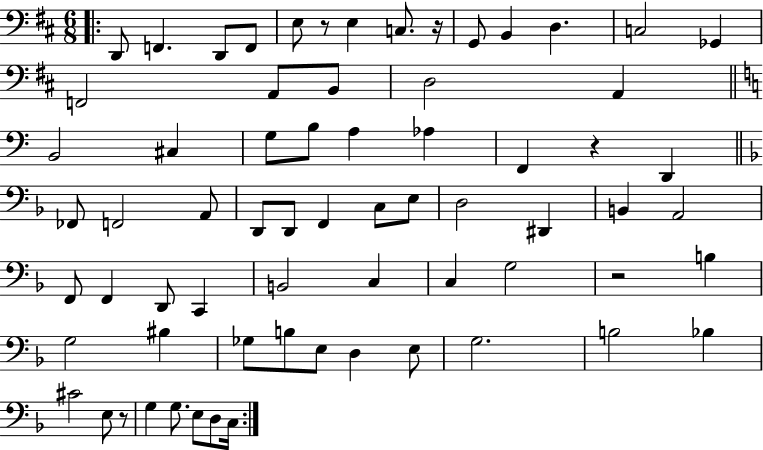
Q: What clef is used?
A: bass